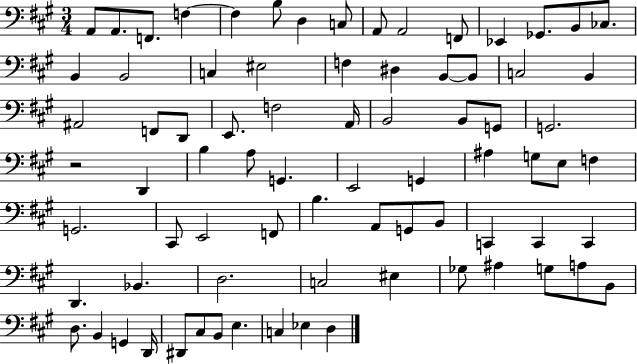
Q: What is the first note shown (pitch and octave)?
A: A2